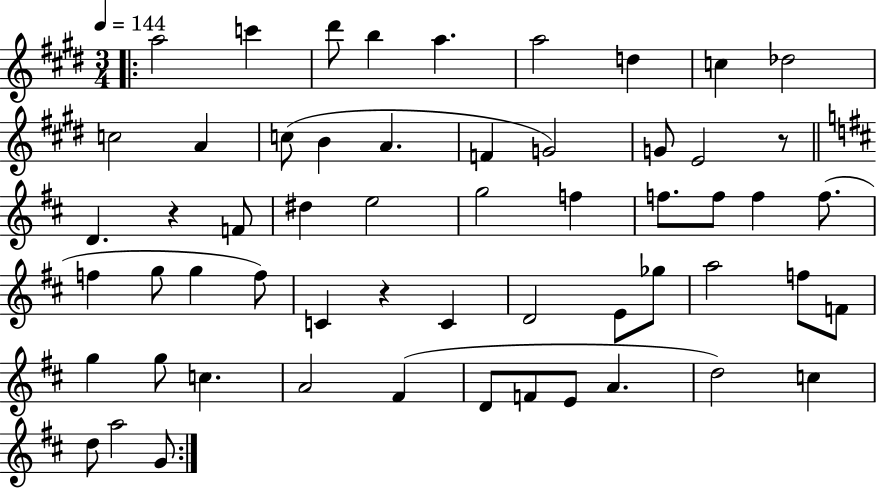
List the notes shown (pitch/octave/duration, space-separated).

A5/h C6/q D#6/e B5/q A5/q. A5/h D5/q C5/q Db5/h C5/h A4/q C5/e B4/q A4/q. F4/q G4/h G4/e E4/h R/e D4/q. R/q F4/e D#5/q E5/h G5/h F5/q F5/e. F5/e F5/q F5/e. F5/q G5/e G5/q F5/e C4/q R/q C4/q D4/h E4/e Gb5/e A5/h F5/e F4/e G5/q G5/e C5/q. A4/h F#4/q D4/e F4/e E4/e A4/q. D5/h C5/q D5/e A5/h G4/e